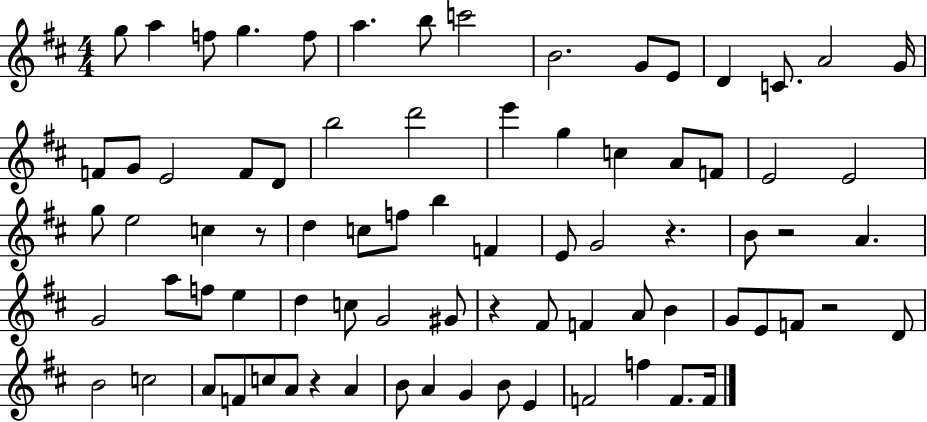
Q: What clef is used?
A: treble